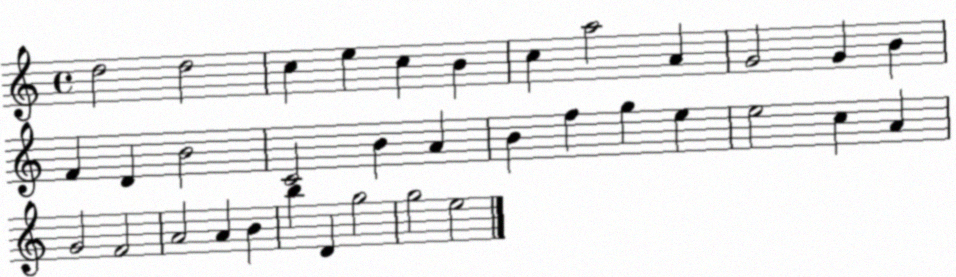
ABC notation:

X:1
T:
M:C
L:1/8
K:C
d4 d4 | c2 e2 c2 B2 | c2 a4 A2 | G4 G2 B2 |
F2 D2 B4 | C4 B2 A2 | B2 f2 g2 e2 | e4 c2 A2 |
G4 F4 | A4 A2 B2 | b2 D2 g4 | g4 e4 |]